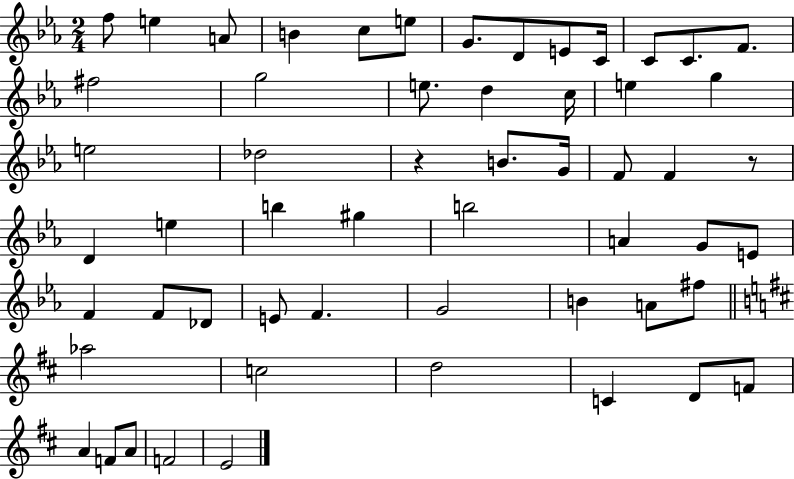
F5/e E5/q A4/e B4/q C5/e E5/e G4/e. D4/e E4/e C4/s C4/e C4/e. F4/e. F#5/h G5/h E5/e. D5/q C5/s E5/q G5/q E5/h Db5/h R/q B4/e. G4/s F4/e F4/q R/e D4/q E5/q B5/q G#5/q B5/h A4/q G4/e E4/e F4/q F4/e Db4/e E4/e F4/q. G4/h B4/q A4/e F#5/e Ab5/h C5/h D5/h C4/q D4/e F4/e A4/q F4/e A4/e F4/h E4/h